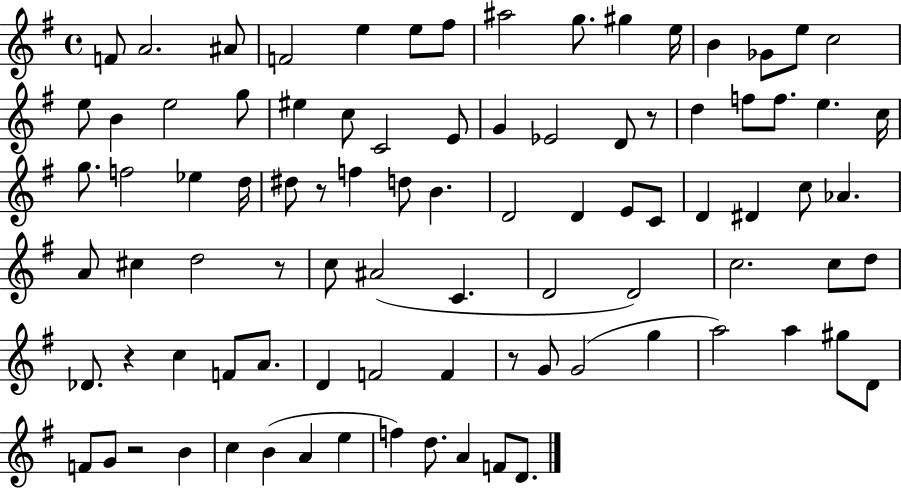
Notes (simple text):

F4/e A4/h. A#4/e F4/h E5/q E5/e F#5/e A#5/h G5/e. G#5/q E5/s B4/q Gb4/e E5/e C5/h E5/e B4/q E5/h G5/e E#5/q C5/e C4/h E4/e G4/q Eb4/h D4/e R/e D5/q F5/e F5/e. E5/q. C5/s G5/e. F5/h Eb5/q D5/s D#5/e R/e F5/q D5/e B4/q. D4/h D4/q E4/e C4/e D4/q D#4/q C5/e Ab4/q. A4/e C#5/q D5/h R/e C5/e A#4/h C4/q. D4/h D4/h C5/h. C5/e D5/e Db4/e. R/q C5/q F4/e A4/e. D4/q F4/h F4/q R/e G4/e G4/h G5/q A5/h A5/q G#5/e D4/e F4/e G4/e R/h B4/q C5/q B4/q A4/q E5/q F5/q D5/e. A4/q F4/e D4/e.